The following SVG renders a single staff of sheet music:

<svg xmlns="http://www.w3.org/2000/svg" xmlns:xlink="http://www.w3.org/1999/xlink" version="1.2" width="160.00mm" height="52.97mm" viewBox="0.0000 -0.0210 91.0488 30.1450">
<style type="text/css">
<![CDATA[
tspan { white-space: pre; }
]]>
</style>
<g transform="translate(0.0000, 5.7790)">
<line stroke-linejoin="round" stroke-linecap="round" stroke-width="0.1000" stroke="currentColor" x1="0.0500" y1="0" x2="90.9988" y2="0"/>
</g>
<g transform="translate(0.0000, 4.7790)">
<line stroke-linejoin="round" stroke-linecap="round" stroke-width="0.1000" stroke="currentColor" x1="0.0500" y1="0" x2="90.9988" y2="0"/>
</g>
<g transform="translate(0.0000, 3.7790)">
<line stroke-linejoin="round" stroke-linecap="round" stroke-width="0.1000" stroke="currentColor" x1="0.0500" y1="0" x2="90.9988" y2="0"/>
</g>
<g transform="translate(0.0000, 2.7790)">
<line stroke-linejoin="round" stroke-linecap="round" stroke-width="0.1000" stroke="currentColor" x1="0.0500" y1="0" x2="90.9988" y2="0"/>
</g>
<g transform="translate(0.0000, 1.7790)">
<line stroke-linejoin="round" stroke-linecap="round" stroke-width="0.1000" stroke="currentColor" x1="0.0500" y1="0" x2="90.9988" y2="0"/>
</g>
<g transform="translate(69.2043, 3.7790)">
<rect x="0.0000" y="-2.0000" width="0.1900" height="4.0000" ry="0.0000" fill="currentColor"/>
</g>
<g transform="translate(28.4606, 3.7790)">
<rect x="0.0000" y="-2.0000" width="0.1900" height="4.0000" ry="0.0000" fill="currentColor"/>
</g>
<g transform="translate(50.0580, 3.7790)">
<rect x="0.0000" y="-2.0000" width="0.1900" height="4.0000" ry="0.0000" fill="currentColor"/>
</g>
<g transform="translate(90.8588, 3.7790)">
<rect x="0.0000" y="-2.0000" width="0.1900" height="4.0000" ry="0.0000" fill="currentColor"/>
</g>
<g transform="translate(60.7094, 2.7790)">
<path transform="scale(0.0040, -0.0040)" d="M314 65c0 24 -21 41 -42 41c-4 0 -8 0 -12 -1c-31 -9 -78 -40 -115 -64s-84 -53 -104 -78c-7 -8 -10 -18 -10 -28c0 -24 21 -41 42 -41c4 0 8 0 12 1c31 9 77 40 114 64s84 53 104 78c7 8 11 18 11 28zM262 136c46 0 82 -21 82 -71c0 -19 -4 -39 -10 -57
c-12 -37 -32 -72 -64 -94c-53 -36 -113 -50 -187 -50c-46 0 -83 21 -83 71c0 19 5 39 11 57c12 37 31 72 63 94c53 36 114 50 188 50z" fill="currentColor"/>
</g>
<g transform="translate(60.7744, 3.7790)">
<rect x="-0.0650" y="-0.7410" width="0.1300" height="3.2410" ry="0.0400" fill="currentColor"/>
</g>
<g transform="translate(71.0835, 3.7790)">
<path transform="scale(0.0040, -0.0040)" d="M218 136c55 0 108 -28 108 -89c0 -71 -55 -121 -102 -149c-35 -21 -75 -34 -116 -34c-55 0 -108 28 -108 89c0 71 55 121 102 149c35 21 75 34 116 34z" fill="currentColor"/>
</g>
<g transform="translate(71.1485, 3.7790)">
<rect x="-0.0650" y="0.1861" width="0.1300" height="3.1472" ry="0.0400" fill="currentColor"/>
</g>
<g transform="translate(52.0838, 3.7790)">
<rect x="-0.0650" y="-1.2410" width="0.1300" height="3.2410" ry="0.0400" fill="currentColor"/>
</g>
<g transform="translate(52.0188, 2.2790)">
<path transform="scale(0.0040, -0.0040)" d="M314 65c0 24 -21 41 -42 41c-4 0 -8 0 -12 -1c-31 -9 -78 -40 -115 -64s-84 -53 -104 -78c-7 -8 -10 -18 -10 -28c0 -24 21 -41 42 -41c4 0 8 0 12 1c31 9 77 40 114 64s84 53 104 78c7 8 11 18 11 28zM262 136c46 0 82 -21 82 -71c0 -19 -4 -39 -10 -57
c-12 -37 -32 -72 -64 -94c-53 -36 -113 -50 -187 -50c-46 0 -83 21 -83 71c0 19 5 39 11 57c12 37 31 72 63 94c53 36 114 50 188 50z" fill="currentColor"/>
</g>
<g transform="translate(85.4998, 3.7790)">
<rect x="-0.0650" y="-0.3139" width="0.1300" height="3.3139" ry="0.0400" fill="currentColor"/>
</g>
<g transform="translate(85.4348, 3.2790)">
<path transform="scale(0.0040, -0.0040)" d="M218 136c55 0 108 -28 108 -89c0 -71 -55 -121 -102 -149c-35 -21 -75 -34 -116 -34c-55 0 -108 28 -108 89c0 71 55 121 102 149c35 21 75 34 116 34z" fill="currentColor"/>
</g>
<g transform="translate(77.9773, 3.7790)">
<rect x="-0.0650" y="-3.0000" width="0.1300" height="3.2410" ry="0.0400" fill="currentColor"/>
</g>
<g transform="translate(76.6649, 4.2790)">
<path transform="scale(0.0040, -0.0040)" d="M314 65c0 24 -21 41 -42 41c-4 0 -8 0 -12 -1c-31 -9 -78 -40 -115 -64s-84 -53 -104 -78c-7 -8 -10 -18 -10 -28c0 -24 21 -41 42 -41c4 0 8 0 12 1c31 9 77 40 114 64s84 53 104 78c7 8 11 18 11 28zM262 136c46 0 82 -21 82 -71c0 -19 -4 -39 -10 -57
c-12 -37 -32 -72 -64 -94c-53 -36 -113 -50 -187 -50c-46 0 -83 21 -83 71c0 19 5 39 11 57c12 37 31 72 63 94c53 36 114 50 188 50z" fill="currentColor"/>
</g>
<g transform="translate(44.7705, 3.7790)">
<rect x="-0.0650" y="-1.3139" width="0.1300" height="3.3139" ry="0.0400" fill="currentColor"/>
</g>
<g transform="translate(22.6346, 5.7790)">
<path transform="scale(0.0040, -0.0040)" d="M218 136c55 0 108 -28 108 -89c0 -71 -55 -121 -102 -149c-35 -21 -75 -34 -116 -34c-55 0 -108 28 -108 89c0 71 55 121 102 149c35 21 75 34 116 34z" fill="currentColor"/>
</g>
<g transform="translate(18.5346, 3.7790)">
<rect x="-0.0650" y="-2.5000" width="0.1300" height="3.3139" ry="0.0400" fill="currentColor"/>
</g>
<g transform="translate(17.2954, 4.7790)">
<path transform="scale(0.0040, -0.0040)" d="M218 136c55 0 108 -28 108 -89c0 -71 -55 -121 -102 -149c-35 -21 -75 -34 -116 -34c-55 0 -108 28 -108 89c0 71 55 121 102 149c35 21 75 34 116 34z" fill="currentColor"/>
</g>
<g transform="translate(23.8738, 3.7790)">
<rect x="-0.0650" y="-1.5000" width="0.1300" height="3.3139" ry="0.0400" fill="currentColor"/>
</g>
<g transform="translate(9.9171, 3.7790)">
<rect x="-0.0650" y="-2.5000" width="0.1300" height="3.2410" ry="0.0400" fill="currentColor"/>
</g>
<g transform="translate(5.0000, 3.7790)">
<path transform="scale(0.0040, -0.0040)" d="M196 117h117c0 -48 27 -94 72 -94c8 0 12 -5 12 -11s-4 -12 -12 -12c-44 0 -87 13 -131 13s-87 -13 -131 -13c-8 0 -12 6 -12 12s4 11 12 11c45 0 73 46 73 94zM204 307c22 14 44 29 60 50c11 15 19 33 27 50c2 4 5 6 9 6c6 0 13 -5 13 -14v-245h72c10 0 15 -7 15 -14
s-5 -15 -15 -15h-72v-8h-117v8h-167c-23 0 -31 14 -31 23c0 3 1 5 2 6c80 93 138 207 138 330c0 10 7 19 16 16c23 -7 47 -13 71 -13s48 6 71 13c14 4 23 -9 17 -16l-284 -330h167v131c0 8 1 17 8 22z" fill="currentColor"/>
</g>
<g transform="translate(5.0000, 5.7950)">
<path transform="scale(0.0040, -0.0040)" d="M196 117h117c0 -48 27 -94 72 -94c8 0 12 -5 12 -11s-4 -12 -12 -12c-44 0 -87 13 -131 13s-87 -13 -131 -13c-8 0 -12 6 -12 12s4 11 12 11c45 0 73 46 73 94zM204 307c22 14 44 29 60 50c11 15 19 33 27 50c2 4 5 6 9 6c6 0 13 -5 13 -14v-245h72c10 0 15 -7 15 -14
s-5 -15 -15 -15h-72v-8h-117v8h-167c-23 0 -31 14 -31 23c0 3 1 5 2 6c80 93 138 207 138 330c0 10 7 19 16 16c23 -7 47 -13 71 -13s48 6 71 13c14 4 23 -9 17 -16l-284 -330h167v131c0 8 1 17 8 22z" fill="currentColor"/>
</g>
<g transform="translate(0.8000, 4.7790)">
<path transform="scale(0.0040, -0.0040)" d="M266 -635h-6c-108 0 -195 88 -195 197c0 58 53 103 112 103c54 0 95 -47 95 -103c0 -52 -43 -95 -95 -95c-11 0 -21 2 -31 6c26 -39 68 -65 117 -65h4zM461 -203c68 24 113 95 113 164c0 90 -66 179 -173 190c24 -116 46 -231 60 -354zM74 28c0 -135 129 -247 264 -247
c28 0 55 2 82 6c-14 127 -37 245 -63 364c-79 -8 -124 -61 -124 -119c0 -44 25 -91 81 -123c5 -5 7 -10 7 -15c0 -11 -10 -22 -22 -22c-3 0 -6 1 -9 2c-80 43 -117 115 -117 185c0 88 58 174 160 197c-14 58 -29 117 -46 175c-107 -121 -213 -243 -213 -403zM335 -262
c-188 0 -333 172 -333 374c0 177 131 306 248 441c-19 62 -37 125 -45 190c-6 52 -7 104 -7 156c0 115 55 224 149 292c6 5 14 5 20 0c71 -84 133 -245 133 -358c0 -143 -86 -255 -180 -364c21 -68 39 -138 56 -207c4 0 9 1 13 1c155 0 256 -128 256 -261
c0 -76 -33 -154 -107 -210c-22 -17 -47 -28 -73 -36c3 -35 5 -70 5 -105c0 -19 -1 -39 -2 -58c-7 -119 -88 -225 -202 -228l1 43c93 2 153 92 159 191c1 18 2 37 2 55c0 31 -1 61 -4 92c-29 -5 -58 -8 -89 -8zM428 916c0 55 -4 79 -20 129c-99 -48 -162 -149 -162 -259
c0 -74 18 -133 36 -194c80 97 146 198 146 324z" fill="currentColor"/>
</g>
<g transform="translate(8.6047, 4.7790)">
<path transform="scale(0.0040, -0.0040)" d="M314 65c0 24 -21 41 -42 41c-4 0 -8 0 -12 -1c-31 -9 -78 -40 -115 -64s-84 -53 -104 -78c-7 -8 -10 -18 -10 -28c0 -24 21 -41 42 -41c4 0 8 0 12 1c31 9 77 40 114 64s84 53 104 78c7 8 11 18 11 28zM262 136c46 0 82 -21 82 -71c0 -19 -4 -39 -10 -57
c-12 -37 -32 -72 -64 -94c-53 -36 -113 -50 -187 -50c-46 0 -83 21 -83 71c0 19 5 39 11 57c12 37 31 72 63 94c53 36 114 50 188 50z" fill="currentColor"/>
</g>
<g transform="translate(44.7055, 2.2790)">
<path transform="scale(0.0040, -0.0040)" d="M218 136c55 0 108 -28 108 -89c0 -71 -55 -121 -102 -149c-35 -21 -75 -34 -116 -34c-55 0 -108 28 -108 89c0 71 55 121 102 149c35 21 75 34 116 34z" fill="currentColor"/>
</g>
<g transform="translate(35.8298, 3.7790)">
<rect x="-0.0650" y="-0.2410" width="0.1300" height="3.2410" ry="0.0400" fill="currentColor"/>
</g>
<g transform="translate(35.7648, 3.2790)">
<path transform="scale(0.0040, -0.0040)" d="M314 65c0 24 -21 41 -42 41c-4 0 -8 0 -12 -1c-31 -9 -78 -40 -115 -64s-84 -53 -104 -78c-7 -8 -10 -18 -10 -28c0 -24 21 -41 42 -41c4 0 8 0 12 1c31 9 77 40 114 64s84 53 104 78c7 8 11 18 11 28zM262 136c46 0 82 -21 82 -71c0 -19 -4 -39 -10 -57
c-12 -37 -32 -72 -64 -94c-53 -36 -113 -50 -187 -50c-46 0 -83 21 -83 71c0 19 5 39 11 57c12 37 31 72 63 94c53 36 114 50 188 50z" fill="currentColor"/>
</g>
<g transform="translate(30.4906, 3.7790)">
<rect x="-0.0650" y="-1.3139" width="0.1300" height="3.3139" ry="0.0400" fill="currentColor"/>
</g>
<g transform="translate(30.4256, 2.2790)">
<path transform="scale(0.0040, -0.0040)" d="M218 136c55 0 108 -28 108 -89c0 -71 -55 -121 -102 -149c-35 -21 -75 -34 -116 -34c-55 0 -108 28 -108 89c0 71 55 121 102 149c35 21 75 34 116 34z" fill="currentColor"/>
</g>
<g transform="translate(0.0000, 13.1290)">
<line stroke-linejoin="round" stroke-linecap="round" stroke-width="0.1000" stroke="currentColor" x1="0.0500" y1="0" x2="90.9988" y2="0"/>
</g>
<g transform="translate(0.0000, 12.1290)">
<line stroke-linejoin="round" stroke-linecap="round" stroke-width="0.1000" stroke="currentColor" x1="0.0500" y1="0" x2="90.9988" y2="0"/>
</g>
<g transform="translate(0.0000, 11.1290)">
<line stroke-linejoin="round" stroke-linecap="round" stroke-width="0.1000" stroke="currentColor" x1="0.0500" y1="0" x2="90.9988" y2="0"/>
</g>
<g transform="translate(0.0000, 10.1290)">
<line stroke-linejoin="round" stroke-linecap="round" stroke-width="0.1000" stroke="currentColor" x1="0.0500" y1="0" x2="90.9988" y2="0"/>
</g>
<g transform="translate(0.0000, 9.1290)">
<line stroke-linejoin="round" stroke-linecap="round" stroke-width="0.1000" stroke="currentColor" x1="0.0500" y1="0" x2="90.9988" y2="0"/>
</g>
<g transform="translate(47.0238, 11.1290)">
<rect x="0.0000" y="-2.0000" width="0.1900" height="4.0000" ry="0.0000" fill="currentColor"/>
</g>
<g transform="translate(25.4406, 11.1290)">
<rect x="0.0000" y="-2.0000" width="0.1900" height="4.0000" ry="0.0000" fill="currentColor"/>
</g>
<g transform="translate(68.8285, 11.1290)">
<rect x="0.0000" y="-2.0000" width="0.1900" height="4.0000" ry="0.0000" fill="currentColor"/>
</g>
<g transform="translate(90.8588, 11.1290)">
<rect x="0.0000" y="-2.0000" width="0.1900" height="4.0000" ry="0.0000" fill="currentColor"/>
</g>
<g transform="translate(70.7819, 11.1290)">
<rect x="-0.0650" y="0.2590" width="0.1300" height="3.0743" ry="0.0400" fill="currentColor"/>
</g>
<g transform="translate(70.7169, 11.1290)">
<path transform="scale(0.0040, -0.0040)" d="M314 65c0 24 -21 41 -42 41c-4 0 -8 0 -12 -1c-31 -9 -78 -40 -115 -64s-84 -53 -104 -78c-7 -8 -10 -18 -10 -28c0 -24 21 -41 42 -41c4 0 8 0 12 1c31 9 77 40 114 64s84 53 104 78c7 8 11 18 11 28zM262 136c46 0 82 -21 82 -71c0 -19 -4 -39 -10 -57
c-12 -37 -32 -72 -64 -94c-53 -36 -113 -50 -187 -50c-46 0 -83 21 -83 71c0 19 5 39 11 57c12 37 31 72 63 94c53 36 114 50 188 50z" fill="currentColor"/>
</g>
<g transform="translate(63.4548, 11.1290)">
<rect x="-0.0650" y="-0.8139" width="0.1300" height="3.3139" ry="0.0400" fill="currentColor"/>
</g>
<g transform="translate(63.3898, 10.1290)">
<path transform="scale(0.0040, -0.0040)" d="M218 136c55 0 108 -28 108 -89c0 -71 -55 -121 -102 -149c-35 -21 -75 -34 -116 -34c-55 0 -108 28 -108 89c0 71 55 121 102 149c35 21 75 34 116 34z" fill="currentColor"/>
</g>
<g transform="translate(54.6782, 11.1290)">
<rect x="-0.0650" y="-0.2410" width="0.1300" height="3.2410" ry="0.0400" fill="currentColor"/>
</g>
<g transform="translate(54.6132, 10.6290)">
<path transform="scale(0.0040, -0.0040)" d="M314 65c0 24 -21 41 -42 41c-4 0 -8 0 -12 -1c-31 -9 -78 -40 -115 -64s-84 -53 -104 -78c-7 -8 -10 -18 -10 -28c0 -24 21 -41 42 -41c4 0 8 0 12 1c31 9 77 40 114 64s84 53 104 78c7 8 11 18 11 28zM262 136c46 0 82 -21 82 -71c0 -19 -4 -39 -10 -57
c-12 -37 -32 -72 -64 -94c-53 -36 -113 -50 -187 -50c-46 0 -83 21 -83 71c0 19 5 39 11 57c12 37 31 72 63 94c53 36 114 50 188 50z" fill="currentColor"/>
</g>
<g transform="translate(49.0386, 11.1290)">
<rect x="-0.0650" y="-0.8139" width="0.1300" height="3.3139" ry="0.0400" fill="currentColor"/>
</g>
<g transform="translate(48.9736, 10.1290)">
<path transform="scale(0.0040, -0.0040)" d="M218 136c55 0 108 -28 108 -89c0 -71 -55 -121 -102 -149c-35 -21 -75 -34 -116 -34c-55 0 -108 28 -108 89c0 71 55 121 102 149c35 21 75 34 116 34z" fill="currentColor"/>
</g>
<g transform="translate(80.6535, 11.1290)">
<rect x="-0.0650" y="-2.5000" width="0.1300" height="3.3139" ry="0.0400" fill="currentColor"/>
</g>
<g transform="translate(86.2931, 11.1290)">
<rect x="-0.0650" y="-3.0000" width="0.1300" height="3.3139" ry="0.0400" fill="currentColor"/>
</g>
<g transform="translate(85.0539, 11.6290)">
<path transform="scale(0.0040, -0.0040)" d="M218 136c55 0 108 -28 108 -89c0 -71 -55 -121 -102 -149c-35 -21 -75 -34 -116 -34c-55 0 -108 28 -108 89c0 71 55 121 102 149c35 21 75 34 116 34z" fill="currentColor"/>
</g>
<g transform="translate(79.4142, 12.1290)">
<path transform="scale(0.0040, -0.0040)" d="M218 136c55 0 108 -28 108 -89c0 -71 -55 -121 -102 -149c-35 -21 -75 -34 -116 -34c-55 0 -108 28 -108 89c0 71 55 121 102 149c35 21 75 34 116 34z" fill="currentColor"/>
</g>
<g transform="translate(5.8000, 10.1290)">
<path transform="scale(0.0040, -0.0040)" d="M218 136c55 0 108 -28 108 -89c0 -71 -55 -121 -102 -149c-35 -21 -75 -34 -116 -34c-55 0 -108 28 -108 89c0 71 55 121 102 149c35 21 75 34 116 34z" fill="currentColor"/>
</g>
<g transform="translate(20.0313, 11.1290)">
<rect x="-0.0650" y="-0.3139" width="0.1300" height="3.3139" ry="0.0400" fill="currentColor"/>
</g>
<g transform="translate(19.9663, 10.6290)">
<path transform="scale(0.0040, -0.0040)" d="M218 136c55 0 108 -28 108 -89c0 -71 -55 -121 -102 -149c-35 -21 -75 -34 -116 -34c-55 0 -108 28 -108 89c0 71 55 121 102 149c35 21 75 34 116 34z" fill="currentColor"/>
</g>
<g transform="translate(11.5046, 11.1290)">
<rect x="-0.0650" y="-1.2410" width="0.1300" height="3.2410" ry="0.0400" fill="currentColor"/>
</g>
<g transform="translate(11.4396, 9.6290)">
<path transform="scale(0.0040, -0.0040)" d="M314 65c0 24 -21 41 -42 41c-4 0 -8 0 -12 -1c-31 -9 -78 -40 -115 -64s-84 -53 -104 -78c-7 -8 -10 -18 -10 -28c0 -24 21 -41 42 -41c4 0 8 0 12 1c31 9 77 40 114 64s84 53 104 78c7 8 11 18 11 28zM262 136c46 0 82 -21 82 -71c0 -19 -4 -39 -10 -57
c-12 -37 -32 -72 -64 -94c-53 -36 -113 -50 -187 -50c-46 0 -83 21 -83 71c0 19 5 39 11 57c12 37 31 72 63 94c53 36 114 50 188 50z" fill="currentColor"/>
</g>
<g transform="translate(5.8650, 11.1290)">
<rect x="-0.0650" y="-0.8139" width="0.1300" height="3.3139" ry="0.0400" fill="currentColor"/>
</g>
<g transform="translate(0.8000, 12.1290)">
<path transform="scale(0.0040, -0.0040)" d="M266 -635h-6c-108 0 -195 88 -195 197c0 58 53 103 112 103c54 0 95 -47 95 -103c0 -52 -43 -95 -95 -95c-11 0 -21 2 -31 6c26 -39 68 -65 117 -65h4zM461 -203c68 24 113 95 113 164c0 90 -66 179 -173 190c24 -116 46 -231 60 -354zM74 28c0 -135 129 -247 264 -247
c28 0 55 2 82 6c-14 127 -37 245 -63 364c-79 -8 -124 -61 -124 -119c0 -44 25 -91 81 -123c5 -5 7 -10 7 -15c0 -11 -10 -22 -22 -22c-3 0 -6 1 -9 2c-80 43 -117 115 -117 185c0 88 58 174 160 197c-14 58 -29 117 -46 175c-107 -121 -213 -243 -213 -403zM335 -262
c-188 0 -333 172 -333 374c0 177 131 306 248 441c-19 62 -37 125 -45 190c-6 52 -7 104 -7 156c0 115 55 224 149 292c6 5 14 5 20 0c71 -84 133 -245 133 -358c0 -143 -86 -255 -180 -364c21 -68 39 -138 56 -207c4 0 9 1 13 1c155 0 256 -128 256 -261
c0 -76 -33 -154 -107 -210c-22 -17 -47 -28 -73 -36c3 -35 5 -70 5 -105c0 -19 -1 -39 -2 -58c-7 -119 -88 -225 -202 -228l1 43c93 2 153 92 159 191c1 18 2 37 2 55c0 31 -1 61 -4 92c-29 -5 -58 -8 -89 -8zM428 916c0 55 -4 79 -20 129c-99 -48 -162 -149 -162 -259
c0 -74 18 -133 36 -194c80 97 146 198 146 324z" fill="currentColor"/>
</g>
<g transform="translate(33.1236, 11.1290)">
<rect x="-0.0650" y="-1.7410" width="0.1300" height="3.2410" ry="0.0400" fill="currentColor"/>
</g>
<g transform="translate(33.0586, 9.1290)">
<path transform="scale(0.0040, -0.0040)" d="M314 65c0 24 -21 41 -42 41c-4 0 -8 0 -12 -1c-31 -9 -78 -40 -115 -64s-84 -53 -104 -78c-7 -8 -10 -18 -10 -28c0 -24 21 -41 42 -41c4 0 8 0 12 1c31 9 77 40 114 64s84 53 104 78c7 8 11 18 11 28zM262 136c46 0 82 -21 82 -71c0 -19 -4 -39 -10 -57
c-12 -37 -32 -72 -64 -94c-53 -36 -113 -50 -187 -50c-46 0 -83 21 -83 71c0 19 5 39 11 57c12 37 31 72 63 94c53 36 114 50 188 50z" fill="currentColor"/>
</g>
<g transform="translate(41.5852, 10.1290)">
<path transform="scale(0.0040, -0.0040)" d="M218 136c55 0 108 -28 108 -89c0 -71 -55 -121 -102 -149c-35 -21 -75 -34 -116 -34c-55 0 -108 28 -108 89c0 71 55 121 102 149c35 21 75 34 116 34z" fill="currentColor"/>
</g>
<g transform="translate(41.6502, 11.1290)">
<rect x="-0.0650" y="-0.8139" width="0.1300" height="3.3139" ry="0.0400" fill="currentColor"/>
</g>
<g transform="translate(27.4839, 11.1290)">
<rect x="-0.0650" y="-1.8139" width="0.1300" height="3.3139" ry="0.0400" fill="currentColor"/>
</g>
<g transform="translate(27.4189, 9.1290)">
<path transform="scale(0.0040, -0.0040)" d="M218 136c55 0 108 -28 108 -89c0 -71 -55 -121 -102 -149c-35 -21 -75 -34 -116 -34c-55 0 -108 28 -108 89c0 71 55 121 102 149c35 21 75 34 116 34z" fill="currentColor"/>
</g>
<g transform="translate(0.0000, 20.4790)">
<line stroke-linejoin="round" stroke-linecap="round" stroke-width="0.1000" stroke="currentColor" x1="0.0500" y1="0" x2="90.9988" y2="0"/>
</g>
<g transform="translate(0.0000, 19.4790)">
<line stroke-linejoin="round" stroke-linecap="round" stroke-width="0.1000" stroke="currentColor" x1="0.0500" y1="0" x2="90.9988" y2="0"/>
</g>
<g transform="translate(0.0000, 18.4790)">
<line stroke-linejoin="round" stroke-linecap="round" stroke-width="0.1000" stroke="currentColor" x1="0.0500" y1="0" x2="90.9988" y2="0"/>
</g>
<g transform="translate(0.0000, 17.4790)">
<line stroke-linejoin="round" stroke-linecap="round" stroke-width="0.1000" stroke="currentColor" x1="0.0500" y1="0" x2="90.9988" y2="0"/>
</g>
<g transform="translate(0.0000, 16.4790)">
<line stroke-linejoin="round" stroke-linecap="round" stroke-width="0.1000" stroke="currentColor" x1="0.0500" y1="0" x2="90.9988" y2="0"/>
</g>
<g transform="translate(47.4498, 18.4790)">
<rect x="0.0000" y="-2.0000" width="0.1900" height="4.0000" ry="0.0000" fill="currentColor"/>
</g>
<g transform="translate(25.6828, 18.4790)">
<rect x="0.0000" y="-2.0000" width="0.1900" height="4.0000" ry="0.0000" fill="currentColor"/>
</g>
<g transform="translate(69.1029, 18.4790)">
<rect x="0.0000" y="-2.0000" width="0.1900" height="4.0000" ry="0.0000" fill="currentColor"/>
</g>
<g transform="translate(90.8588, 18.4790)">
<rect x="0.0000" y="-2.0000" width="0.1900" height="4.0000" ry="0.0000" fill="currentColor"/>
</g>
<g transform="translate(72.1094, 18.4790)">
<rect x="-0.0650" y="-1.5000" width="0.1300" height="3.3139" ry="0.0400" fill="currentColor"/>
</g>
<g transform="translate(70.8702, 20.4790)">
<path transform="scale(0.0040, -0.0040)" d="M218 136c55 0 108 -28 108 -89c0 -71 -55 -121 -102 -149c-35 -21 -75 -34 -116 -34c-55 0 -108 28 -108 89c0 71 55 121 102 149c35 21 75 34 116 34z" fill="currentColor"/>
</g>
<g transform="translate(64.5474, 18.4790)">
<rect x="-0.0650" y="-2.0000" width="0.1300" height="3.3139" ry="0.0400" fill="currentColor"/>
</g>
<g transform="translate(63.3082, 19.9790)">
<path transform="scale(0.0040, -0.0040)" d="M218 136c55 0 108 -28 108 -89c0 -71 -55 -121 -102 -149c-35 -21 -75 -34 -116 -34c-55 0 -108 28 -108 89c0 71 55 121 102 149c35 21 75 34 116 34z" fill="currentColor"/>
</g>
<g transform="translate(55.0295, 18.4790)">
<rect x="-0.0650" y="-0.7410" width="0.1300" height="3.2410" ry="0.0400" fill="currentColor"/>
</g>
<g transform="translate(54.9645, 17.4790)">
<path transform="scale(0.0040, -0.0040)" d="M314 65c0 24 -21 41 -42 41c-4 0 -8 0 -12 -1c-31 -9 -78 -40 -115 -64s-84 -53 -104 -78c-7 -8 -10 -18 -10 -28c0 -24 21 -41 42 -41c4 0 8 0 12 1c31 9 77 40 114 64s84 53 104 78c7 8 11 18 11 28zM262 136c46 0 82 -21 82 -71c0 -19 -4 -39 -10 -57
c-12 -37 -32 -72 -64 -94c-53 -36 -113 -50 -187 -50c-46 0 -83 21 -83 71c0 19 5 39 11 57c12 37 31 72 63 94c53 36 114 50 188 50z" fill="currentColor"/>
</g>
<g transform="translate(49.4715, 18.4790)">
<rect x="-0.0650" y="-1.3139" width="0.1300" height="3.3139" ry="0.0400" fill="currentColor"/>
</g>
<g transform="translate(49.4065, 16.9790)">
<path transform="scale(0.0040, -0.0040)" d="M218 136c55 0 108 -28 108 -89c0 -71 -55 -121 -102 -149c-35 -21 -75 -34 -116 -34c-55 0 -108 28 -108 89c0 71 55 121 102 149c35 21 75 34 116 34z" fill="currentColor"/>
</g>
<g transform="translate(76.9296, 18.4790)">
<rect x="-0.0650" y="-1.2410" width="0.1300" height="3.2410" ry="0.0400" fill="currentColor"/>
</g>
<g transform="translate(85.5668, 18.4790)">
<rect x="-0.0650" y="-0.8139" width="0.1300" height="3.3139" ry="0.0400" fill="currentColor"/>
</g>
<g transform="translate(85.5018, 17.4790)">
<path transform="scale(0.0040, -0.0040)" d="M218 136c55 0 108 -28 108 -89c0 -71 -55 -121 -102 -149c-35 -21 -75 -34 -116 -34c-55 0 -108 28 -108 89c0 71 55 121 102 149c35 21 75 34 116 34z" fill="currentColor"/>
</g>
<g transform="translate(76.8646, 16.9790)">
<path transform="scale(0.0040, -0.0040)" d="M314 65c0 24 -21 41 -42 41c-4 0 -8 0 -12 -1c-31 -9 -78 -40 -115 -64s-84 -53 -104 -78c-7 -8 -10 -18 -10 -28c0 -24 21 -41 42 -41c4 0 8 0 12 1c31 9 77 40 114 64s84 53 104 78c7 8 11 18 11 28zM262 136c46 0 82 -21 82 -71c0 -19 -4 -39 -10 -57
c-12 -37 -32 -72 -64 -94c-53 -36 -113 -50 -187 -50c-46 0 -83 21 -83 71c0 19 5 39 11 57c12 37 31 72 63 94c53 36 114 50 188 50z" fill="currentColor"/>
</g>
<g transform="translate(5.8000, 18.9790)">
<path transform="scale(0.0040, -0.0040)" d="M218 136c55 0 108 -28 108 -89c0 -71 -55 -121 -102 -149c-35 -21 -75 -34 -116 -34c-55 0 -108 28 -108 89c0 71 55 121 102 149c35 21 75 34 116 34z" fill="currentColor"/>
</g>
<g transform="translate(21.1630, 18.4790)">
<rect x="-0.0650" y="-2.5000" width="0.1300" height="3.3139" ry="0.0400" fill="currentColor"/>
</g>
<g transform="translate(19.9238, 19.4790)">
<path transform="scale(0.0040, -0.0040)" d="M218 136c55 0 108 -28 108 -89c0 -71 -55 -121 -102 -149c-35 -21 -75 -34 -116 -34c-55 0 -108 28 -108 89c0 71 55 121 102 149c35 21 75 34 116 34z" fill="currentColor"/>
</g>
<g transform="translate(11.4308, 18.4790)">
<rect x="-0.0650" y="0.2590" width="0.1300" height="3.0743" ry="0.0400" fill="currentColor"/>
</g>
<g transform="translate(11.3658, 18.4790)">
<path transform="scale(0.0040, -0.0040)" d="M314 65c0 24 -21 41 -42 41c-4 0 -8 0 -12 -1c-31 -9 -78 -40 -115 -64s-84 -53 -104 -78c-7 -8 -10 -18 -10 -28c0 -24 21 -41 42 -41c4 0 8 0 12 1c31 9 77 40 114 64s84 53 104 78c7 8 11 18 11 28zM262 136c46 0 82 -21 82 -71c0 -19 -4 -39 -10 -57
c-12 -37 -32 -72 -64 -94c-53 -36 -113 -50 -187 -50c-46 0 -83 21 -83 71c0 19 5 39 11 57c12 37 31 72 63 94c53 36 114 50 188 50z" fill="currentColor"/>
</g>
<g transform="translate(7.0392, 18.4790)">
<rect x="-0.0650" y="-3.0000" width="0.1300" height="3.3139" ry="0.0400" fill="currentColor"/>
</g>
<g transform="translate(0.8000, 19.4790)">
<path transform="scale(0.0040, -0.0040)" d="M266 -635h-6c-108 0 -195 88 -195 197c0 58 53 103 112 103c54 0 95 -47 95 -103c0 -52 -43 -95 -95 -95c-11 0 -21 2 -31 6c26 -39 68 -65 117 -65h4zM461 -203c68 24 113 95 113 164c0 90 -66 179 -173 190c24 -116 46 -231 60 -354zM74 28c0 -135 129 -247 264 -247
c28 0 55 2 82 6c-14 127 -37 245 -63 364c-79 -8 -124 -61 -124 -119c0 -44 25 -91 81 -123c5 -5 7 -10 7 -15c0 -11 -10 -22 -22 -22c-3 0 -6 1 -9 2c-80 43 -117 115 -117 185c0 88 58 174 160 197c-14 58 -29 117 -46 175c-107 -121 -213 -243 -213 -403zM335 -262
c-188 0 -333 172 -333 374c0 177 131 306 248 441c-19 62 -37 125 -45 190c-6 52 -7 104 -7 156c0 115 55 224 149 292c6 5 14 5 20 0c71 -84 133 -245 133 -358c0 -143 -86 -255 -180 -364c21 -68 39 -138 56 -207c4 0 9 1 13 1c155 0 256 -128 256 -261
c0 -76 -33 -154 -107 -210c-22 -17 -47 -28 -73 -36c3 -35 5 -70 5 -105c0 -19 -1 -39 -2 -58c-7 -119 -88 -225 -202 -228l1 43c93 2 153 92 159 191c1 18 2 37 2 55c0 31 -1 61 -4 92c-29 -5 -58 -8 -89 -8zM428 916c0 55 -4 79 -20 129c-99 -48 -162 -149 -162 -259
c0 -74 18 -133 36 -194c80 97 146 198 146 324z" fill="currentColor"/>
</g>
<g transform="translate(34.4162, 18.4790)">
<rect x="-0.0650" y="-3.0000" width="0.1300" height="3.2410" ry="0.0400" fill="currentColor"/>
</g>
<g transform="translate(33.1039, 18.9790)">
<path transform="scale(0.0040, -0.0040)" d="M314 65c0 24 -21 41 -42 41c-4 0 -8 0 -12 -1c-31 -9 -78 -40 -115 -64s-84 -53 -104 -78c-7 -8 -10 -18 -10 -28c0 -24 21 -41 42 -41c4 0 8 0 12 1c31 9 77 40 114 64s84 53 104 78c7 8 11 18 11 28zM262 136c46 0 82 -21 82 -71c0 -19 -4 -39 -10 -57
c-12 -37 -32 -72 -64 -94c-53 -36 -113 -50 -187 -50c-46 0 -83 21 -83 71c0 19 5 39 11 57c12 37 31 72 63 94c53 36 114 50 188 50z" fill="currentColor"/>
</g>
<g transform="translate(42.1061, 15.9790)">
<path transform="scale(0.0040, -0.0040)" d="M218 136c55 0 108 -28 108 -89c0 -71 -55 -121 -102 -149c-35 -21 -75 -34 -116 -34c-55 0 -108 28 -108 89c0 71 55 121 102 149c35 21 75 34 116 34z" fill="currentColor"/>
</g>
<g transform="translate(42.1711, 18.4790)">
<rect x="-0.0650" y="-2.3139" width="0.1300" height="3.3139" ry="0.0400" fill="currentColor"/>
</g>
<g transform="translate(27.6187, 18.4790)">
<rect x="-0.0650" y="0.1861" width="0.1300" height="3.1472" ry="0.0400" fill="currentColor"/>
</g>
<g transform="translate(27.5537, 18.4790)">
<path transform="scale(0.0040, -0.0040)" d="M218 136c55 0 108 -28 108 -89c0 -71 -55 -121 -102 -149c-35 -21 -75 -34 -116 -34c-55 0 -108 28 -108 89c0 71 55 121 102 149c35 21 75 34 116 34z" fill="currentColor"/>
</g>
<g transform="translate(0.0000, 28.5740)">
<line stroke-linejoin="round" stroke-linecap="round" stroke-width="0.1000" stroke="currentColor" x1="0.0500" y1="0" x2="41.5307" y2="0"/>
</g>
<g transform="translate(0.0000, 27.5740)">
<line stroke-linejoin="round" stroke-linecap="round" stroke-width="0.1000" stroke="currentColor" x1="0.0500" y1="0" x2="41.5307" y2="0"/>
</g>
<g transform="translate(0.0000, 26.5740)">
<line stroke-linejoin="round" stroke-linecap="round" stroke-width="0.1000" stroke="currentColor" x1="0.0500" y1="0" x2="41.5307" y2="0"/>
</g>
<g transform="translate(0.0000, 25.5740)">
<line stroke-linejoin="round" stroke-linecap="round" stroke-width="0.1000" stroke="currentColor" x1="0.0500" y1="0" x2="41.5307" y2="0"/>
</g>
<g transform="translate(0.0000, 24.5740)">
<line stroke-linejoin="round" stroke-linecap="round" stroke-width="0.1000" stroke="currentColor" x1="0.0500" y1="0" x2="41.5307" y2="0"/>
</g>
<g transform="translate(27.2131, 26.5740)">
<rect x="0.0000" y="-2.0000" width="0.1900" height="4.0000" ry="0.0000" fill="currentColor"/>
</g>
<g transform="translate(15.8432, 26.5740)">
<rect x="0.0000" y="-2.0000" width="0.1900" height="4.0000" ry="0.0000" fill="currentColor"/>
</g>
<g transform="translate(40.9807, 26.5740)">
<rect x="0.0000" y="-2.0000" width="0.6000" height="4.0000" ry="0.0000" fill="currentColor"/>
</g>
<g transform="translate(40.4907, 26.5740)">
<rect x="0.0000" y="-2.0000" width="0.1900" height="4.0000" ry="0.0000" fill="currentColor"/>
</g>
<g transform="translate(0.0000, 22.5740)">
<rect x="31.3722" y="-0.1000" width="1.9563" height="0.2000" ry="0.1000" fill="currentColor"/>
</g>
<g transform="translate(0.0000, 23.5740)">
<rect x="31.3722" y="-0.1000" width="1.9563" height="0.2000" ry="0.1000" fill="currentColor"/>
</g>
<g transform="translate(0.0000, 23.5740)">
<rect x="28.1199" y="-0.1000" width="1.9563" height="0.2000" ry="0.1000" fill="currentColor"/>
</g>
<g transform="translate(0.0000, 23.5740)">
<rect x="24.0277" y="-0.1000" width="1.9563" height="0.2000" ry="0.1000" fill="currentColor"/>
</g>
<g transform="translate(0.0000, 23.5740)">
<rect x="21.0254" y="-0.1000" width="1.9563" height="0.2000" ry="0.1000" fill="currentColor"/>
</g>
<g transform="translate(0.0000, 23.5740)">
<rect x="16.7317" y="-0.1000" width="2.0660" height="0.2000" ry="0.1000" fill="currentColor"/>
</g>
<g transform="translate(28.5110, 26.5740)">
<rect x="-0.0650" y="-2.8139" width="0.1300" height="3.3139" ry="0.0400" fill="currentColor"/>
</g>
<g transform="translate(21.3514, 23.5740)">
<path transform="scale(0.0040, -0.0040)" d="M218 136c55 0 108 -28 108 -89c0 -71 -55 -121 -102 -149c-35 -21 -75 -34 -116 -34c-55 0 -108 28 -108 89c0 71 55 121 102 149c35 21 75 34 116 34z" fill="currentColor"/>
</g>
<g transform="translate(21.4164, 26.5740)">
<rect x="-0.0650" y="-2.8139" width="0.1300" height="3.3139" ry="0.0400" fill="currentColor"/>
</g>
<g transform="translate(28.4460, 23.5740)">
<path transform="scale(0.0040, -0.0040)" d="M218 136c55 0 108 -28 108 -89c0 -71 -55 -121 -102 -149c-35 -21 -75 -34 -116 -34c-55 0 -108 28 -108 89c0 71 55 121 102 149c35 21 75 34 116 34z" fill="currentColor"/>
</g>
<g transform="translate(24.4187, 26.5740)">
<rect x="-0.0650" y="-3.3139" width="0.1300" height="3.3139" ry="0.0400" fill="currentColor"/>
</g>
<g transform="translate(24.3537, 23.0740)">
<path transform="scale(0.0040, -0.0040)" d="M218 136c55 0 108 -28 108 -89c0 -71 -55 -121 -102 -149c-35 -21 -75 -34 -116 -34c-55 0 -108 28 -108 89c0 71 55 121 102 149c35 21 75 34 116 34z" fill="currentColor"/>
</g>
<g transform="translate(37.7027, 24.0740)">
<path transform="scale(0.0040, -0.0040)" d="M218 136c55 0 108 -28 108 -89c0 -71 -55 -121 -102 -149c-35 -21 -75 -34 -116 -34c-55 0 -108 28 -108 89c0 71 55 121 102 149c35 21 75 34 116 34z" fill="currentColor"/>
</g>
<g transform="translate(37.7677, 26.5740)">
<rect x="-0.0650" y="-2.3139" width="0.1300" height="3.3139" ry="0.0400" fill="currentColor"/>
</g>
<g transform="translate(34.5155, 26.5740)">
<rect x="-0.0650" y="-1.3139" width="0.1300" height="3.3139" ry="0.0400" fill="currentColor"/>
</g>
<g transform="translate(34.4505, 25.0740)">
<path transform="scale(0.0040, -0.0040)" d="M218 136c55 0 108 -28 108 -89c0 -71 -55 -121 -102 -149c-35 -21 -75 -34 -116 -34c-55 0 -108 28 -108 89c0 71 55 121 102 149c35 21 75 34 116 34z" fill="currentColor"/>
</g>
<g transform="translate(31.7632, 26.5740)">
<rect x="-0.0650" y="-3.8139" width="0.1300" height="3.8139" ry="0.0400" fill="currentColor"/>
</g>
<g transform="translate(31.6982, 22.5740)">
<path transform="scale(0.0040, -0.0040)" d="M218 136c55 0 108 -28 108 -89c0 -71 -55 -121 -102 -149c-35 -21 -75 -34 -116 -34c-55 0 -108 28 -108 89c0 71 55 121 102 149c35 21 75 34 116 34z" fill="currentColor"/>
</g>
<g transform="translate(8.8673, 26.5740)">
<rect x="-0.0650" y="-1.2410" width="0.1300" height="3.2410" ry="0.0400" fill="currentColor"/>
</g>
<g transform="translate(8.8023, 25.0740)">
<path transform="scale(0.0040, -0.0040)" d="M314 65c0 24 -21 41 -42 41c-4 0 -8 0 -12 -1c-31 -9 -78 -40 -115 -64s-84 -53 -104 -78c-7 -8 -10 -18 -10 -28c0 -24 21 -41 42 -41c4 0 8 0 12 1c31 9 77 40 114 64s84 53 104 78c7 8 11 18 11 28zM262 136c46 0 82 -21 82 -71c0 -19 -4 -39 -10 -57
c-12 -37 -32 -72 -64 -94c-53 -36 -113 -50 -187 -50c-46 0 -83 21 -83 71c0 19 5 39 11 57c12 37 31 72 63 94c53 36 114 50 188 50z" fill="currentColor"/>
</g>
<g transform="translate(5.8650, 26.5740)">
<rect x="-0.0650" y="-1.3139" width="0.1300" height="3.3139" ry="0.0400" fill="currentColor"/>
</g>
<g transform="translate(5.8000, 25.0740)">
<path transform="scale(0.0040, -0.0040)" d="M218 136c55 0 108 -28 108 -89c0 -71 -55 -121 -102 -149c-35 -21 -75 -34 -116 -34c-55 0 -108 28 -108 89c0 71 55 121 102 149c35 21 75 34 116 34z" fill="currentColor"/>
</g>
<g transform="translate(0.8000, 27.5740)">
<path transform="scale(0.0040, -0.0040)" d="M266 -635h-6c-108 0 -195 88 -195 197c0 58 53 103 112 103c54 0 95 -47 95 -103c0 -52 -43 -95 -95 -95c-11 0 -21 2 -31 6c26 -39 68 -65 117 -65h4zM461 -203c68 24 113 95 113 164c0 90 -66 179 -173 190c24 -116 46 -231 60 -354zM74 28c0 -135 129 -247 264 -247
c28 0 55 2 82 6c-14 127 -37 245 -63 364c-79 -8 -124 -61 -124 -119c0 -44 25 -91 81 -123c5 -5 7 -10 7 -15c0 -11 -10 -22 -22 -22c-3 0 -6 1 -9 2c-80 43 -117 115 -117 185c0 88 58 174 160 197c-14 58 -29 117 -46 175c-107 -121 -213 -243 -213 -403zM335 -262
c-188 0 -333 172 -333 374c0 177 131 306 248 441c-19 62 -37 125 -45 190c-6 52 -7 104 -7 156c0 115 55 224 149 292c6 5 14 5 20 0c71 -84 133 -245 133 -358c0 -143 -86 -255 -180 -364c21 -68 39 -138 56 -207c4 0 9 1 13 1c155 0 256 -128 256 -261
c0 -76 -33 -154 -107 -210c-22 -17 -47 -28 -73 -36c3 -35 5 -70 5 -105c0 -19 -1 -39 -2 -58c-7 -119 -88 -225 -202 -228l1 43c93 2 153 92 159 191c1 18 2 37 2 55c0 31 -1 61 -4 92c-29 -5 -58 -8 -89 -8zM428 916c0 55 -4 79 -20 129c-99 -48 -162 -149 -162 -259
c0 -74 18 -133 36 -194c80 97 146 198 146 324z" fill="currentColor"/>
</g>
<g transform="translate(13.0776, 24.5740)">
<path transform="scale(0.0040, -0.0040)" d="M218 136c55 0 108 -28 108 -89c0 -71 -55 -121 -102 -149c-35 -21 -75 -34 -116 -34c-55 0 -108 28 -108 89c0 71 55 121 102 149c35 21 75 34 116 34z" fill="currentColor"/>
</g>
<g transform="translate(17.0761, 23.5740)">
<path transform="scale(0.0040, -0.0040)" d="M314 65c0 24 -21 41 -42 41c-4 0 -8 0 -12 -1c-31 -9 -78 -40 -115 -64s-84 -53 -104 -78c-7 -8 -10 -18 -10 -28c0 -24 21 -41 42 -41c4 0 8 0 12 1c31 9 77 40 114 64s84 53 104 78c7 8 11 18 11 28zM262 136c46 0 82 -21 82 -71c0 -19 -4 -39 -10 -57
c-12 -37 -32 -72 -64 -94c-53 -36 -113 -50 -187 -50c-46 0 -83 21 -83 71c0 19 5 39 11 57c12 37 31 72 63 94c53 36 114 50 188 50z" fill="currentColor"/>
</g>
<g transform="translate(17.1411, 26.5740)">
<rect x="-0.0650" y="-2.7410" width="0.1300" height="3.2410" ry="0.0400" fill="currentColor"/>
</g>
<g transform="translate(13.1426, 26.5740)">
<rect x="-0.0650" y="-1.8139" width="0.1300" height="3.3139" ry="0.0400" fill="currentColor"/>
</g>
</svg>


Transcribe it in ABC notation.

X:1
T:
M:4/4
L:1/8
K:C
G4 G2 E2 | e2 c4 e2 | e4 d4 | B2 A4 c2 |
d2 e4 c2 | f2 f4 d2 | d2 c4 d2 | B4 G2 A2 |
A2 B4 G2 | B2 A4 g2 | e2 d4 F2 | E2 e4 d2 |
e2 e4 f2 | a4 a2 b2 | a2 c'2 e2 g2 |]